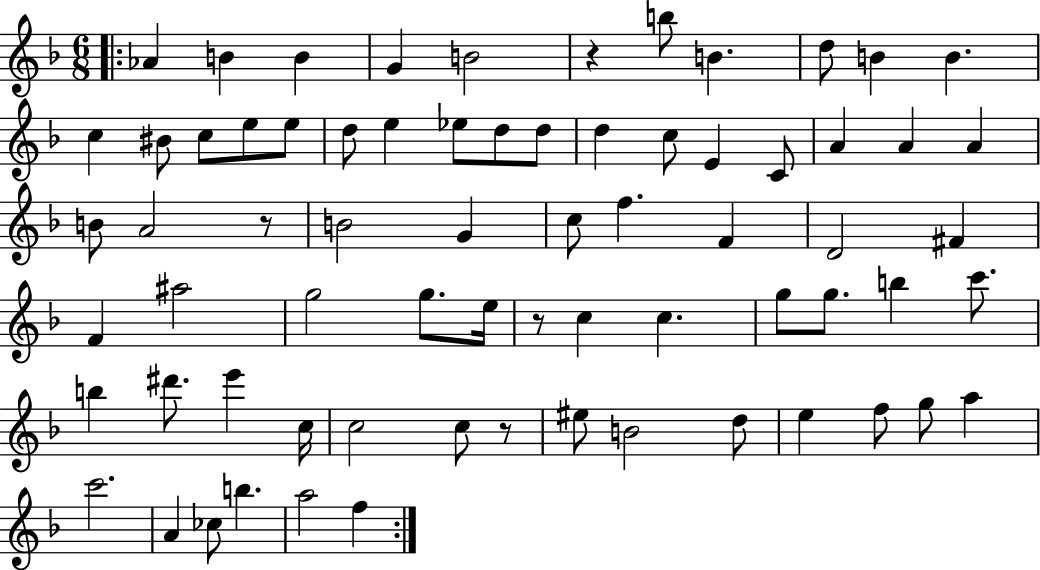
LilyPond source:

{
  \clef treble
  \numericTimeSignature
  \time 6/8
  \key f \major
  \repeat volta 2 { \bar ".|:" aes'4 b'4 b'4 | g'4 b'2 | r4 b''8 b'4. | d''8 b'4 b'4. | \break c''4 bis'8 c''8 e''8 e''8 | d''8 e''4 ees''8 d''8 d''8 | d''4 c''8 e'4 c'8 | a'4 a'4 a'4 | \break b'8 a'2 r8 | b'2 g'4 | c''8 f''4. f'4 | d'2 fis'4 | \break f'4 ais''2 | g''2 g''8. e''16 | r8 c''4 c''4. | g''8 g''8. b''4 c'''8. | \break b''4 dis'''8. e'''4 c''16 | c''2 c''8 r8 | eis''8 b'2 d''8 | e''4 f''8 g''8 a''4 | \break c'''2. | a'4 ces''8 b''4. | a''2 f''4 | }
}